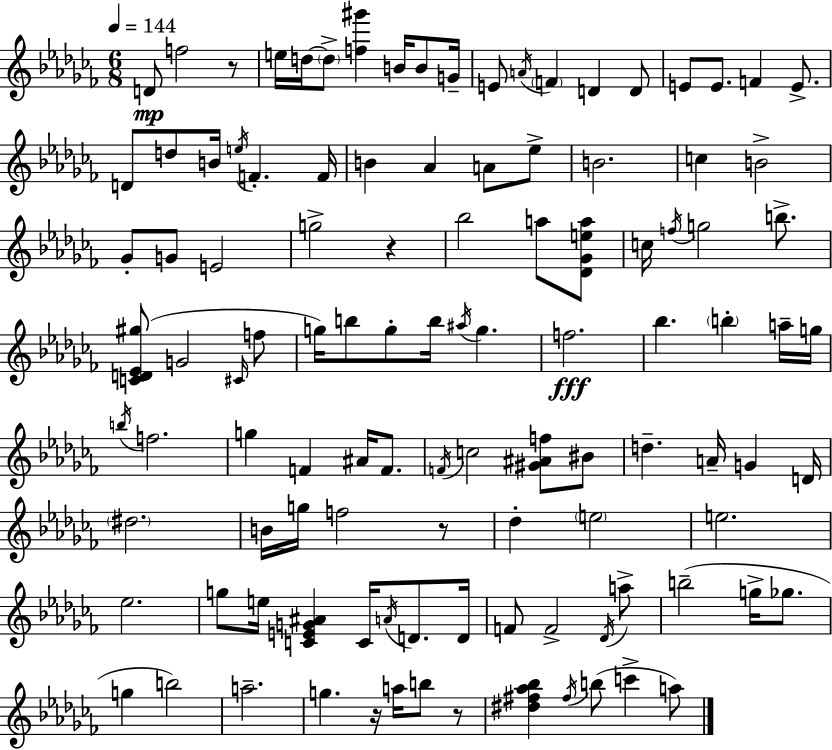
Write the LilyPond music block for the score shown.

{
  \clef treble
  \numericTimeSignature
  \time 6/8
  \key aes \minor
  \tempo 4 = 144
  d'8\mp f''2 r8 | e''16 d''16~ \parenthesize d''8-> <f'' gis'''>4 b'16 b'8 g'16-- | e'8 \acciaccatura { a'16 } \parenthesize f'4 d'4 d'8 | e'8 e'8. f'4 e'8.-> | \break d'8 d''8 b'16 \acciaccatura { e''16 } f'4.-. f'16 | b'4 aes'4 a'8 ees''8-> | b'2. | c''4 b'2-> | \break ges'8-. g'8 e'2 | g''2-> r4 | bes''2 a''8 <des' ges' e'' a''>8 | c''16 \acciaccatura { f''16 } g''2 b''8.-> | \break <c' d' ees' gis''>8( g'2 \grace { cis'16 } f''8 | g''16) b''8 g''8-. b''16 \acciaccatura { ais''16 } g''4. | f''2.\fff | bes''4. \parenthesize b''4-. a''16-- g''16 | \break \acciaccatura { b''16 } f''2. | g''4 f'4 ais'16 f'8. | \acciaccatura { f'16 } c''2 <gis' ais' f''>8 bis'8 | d''4.-- a'16-- g'4 d'16 | \break \parenthesize dis''2. | b'16 g''16 f''2 r8 | des''4-. \parenthesize e''2 | e''2. | \break ees''2. | g''8 e''16 <c' e' g' ais'>4 c'16 \acciaccatura { a'16 } d'8. d'16 | f'8 f'2-> \acciaccatura { des'16 } a''8-> | b''2--( g''16-> ges''8. | \break g''4 b''2) | a''2.-- | g''4. r16 a''16 b''8 r8 | <dis'' fis'' aes'' bes''>4 \acciaccatura { fis''16 } b''8( c'''4-> a''8) | \break \bar "|."
}